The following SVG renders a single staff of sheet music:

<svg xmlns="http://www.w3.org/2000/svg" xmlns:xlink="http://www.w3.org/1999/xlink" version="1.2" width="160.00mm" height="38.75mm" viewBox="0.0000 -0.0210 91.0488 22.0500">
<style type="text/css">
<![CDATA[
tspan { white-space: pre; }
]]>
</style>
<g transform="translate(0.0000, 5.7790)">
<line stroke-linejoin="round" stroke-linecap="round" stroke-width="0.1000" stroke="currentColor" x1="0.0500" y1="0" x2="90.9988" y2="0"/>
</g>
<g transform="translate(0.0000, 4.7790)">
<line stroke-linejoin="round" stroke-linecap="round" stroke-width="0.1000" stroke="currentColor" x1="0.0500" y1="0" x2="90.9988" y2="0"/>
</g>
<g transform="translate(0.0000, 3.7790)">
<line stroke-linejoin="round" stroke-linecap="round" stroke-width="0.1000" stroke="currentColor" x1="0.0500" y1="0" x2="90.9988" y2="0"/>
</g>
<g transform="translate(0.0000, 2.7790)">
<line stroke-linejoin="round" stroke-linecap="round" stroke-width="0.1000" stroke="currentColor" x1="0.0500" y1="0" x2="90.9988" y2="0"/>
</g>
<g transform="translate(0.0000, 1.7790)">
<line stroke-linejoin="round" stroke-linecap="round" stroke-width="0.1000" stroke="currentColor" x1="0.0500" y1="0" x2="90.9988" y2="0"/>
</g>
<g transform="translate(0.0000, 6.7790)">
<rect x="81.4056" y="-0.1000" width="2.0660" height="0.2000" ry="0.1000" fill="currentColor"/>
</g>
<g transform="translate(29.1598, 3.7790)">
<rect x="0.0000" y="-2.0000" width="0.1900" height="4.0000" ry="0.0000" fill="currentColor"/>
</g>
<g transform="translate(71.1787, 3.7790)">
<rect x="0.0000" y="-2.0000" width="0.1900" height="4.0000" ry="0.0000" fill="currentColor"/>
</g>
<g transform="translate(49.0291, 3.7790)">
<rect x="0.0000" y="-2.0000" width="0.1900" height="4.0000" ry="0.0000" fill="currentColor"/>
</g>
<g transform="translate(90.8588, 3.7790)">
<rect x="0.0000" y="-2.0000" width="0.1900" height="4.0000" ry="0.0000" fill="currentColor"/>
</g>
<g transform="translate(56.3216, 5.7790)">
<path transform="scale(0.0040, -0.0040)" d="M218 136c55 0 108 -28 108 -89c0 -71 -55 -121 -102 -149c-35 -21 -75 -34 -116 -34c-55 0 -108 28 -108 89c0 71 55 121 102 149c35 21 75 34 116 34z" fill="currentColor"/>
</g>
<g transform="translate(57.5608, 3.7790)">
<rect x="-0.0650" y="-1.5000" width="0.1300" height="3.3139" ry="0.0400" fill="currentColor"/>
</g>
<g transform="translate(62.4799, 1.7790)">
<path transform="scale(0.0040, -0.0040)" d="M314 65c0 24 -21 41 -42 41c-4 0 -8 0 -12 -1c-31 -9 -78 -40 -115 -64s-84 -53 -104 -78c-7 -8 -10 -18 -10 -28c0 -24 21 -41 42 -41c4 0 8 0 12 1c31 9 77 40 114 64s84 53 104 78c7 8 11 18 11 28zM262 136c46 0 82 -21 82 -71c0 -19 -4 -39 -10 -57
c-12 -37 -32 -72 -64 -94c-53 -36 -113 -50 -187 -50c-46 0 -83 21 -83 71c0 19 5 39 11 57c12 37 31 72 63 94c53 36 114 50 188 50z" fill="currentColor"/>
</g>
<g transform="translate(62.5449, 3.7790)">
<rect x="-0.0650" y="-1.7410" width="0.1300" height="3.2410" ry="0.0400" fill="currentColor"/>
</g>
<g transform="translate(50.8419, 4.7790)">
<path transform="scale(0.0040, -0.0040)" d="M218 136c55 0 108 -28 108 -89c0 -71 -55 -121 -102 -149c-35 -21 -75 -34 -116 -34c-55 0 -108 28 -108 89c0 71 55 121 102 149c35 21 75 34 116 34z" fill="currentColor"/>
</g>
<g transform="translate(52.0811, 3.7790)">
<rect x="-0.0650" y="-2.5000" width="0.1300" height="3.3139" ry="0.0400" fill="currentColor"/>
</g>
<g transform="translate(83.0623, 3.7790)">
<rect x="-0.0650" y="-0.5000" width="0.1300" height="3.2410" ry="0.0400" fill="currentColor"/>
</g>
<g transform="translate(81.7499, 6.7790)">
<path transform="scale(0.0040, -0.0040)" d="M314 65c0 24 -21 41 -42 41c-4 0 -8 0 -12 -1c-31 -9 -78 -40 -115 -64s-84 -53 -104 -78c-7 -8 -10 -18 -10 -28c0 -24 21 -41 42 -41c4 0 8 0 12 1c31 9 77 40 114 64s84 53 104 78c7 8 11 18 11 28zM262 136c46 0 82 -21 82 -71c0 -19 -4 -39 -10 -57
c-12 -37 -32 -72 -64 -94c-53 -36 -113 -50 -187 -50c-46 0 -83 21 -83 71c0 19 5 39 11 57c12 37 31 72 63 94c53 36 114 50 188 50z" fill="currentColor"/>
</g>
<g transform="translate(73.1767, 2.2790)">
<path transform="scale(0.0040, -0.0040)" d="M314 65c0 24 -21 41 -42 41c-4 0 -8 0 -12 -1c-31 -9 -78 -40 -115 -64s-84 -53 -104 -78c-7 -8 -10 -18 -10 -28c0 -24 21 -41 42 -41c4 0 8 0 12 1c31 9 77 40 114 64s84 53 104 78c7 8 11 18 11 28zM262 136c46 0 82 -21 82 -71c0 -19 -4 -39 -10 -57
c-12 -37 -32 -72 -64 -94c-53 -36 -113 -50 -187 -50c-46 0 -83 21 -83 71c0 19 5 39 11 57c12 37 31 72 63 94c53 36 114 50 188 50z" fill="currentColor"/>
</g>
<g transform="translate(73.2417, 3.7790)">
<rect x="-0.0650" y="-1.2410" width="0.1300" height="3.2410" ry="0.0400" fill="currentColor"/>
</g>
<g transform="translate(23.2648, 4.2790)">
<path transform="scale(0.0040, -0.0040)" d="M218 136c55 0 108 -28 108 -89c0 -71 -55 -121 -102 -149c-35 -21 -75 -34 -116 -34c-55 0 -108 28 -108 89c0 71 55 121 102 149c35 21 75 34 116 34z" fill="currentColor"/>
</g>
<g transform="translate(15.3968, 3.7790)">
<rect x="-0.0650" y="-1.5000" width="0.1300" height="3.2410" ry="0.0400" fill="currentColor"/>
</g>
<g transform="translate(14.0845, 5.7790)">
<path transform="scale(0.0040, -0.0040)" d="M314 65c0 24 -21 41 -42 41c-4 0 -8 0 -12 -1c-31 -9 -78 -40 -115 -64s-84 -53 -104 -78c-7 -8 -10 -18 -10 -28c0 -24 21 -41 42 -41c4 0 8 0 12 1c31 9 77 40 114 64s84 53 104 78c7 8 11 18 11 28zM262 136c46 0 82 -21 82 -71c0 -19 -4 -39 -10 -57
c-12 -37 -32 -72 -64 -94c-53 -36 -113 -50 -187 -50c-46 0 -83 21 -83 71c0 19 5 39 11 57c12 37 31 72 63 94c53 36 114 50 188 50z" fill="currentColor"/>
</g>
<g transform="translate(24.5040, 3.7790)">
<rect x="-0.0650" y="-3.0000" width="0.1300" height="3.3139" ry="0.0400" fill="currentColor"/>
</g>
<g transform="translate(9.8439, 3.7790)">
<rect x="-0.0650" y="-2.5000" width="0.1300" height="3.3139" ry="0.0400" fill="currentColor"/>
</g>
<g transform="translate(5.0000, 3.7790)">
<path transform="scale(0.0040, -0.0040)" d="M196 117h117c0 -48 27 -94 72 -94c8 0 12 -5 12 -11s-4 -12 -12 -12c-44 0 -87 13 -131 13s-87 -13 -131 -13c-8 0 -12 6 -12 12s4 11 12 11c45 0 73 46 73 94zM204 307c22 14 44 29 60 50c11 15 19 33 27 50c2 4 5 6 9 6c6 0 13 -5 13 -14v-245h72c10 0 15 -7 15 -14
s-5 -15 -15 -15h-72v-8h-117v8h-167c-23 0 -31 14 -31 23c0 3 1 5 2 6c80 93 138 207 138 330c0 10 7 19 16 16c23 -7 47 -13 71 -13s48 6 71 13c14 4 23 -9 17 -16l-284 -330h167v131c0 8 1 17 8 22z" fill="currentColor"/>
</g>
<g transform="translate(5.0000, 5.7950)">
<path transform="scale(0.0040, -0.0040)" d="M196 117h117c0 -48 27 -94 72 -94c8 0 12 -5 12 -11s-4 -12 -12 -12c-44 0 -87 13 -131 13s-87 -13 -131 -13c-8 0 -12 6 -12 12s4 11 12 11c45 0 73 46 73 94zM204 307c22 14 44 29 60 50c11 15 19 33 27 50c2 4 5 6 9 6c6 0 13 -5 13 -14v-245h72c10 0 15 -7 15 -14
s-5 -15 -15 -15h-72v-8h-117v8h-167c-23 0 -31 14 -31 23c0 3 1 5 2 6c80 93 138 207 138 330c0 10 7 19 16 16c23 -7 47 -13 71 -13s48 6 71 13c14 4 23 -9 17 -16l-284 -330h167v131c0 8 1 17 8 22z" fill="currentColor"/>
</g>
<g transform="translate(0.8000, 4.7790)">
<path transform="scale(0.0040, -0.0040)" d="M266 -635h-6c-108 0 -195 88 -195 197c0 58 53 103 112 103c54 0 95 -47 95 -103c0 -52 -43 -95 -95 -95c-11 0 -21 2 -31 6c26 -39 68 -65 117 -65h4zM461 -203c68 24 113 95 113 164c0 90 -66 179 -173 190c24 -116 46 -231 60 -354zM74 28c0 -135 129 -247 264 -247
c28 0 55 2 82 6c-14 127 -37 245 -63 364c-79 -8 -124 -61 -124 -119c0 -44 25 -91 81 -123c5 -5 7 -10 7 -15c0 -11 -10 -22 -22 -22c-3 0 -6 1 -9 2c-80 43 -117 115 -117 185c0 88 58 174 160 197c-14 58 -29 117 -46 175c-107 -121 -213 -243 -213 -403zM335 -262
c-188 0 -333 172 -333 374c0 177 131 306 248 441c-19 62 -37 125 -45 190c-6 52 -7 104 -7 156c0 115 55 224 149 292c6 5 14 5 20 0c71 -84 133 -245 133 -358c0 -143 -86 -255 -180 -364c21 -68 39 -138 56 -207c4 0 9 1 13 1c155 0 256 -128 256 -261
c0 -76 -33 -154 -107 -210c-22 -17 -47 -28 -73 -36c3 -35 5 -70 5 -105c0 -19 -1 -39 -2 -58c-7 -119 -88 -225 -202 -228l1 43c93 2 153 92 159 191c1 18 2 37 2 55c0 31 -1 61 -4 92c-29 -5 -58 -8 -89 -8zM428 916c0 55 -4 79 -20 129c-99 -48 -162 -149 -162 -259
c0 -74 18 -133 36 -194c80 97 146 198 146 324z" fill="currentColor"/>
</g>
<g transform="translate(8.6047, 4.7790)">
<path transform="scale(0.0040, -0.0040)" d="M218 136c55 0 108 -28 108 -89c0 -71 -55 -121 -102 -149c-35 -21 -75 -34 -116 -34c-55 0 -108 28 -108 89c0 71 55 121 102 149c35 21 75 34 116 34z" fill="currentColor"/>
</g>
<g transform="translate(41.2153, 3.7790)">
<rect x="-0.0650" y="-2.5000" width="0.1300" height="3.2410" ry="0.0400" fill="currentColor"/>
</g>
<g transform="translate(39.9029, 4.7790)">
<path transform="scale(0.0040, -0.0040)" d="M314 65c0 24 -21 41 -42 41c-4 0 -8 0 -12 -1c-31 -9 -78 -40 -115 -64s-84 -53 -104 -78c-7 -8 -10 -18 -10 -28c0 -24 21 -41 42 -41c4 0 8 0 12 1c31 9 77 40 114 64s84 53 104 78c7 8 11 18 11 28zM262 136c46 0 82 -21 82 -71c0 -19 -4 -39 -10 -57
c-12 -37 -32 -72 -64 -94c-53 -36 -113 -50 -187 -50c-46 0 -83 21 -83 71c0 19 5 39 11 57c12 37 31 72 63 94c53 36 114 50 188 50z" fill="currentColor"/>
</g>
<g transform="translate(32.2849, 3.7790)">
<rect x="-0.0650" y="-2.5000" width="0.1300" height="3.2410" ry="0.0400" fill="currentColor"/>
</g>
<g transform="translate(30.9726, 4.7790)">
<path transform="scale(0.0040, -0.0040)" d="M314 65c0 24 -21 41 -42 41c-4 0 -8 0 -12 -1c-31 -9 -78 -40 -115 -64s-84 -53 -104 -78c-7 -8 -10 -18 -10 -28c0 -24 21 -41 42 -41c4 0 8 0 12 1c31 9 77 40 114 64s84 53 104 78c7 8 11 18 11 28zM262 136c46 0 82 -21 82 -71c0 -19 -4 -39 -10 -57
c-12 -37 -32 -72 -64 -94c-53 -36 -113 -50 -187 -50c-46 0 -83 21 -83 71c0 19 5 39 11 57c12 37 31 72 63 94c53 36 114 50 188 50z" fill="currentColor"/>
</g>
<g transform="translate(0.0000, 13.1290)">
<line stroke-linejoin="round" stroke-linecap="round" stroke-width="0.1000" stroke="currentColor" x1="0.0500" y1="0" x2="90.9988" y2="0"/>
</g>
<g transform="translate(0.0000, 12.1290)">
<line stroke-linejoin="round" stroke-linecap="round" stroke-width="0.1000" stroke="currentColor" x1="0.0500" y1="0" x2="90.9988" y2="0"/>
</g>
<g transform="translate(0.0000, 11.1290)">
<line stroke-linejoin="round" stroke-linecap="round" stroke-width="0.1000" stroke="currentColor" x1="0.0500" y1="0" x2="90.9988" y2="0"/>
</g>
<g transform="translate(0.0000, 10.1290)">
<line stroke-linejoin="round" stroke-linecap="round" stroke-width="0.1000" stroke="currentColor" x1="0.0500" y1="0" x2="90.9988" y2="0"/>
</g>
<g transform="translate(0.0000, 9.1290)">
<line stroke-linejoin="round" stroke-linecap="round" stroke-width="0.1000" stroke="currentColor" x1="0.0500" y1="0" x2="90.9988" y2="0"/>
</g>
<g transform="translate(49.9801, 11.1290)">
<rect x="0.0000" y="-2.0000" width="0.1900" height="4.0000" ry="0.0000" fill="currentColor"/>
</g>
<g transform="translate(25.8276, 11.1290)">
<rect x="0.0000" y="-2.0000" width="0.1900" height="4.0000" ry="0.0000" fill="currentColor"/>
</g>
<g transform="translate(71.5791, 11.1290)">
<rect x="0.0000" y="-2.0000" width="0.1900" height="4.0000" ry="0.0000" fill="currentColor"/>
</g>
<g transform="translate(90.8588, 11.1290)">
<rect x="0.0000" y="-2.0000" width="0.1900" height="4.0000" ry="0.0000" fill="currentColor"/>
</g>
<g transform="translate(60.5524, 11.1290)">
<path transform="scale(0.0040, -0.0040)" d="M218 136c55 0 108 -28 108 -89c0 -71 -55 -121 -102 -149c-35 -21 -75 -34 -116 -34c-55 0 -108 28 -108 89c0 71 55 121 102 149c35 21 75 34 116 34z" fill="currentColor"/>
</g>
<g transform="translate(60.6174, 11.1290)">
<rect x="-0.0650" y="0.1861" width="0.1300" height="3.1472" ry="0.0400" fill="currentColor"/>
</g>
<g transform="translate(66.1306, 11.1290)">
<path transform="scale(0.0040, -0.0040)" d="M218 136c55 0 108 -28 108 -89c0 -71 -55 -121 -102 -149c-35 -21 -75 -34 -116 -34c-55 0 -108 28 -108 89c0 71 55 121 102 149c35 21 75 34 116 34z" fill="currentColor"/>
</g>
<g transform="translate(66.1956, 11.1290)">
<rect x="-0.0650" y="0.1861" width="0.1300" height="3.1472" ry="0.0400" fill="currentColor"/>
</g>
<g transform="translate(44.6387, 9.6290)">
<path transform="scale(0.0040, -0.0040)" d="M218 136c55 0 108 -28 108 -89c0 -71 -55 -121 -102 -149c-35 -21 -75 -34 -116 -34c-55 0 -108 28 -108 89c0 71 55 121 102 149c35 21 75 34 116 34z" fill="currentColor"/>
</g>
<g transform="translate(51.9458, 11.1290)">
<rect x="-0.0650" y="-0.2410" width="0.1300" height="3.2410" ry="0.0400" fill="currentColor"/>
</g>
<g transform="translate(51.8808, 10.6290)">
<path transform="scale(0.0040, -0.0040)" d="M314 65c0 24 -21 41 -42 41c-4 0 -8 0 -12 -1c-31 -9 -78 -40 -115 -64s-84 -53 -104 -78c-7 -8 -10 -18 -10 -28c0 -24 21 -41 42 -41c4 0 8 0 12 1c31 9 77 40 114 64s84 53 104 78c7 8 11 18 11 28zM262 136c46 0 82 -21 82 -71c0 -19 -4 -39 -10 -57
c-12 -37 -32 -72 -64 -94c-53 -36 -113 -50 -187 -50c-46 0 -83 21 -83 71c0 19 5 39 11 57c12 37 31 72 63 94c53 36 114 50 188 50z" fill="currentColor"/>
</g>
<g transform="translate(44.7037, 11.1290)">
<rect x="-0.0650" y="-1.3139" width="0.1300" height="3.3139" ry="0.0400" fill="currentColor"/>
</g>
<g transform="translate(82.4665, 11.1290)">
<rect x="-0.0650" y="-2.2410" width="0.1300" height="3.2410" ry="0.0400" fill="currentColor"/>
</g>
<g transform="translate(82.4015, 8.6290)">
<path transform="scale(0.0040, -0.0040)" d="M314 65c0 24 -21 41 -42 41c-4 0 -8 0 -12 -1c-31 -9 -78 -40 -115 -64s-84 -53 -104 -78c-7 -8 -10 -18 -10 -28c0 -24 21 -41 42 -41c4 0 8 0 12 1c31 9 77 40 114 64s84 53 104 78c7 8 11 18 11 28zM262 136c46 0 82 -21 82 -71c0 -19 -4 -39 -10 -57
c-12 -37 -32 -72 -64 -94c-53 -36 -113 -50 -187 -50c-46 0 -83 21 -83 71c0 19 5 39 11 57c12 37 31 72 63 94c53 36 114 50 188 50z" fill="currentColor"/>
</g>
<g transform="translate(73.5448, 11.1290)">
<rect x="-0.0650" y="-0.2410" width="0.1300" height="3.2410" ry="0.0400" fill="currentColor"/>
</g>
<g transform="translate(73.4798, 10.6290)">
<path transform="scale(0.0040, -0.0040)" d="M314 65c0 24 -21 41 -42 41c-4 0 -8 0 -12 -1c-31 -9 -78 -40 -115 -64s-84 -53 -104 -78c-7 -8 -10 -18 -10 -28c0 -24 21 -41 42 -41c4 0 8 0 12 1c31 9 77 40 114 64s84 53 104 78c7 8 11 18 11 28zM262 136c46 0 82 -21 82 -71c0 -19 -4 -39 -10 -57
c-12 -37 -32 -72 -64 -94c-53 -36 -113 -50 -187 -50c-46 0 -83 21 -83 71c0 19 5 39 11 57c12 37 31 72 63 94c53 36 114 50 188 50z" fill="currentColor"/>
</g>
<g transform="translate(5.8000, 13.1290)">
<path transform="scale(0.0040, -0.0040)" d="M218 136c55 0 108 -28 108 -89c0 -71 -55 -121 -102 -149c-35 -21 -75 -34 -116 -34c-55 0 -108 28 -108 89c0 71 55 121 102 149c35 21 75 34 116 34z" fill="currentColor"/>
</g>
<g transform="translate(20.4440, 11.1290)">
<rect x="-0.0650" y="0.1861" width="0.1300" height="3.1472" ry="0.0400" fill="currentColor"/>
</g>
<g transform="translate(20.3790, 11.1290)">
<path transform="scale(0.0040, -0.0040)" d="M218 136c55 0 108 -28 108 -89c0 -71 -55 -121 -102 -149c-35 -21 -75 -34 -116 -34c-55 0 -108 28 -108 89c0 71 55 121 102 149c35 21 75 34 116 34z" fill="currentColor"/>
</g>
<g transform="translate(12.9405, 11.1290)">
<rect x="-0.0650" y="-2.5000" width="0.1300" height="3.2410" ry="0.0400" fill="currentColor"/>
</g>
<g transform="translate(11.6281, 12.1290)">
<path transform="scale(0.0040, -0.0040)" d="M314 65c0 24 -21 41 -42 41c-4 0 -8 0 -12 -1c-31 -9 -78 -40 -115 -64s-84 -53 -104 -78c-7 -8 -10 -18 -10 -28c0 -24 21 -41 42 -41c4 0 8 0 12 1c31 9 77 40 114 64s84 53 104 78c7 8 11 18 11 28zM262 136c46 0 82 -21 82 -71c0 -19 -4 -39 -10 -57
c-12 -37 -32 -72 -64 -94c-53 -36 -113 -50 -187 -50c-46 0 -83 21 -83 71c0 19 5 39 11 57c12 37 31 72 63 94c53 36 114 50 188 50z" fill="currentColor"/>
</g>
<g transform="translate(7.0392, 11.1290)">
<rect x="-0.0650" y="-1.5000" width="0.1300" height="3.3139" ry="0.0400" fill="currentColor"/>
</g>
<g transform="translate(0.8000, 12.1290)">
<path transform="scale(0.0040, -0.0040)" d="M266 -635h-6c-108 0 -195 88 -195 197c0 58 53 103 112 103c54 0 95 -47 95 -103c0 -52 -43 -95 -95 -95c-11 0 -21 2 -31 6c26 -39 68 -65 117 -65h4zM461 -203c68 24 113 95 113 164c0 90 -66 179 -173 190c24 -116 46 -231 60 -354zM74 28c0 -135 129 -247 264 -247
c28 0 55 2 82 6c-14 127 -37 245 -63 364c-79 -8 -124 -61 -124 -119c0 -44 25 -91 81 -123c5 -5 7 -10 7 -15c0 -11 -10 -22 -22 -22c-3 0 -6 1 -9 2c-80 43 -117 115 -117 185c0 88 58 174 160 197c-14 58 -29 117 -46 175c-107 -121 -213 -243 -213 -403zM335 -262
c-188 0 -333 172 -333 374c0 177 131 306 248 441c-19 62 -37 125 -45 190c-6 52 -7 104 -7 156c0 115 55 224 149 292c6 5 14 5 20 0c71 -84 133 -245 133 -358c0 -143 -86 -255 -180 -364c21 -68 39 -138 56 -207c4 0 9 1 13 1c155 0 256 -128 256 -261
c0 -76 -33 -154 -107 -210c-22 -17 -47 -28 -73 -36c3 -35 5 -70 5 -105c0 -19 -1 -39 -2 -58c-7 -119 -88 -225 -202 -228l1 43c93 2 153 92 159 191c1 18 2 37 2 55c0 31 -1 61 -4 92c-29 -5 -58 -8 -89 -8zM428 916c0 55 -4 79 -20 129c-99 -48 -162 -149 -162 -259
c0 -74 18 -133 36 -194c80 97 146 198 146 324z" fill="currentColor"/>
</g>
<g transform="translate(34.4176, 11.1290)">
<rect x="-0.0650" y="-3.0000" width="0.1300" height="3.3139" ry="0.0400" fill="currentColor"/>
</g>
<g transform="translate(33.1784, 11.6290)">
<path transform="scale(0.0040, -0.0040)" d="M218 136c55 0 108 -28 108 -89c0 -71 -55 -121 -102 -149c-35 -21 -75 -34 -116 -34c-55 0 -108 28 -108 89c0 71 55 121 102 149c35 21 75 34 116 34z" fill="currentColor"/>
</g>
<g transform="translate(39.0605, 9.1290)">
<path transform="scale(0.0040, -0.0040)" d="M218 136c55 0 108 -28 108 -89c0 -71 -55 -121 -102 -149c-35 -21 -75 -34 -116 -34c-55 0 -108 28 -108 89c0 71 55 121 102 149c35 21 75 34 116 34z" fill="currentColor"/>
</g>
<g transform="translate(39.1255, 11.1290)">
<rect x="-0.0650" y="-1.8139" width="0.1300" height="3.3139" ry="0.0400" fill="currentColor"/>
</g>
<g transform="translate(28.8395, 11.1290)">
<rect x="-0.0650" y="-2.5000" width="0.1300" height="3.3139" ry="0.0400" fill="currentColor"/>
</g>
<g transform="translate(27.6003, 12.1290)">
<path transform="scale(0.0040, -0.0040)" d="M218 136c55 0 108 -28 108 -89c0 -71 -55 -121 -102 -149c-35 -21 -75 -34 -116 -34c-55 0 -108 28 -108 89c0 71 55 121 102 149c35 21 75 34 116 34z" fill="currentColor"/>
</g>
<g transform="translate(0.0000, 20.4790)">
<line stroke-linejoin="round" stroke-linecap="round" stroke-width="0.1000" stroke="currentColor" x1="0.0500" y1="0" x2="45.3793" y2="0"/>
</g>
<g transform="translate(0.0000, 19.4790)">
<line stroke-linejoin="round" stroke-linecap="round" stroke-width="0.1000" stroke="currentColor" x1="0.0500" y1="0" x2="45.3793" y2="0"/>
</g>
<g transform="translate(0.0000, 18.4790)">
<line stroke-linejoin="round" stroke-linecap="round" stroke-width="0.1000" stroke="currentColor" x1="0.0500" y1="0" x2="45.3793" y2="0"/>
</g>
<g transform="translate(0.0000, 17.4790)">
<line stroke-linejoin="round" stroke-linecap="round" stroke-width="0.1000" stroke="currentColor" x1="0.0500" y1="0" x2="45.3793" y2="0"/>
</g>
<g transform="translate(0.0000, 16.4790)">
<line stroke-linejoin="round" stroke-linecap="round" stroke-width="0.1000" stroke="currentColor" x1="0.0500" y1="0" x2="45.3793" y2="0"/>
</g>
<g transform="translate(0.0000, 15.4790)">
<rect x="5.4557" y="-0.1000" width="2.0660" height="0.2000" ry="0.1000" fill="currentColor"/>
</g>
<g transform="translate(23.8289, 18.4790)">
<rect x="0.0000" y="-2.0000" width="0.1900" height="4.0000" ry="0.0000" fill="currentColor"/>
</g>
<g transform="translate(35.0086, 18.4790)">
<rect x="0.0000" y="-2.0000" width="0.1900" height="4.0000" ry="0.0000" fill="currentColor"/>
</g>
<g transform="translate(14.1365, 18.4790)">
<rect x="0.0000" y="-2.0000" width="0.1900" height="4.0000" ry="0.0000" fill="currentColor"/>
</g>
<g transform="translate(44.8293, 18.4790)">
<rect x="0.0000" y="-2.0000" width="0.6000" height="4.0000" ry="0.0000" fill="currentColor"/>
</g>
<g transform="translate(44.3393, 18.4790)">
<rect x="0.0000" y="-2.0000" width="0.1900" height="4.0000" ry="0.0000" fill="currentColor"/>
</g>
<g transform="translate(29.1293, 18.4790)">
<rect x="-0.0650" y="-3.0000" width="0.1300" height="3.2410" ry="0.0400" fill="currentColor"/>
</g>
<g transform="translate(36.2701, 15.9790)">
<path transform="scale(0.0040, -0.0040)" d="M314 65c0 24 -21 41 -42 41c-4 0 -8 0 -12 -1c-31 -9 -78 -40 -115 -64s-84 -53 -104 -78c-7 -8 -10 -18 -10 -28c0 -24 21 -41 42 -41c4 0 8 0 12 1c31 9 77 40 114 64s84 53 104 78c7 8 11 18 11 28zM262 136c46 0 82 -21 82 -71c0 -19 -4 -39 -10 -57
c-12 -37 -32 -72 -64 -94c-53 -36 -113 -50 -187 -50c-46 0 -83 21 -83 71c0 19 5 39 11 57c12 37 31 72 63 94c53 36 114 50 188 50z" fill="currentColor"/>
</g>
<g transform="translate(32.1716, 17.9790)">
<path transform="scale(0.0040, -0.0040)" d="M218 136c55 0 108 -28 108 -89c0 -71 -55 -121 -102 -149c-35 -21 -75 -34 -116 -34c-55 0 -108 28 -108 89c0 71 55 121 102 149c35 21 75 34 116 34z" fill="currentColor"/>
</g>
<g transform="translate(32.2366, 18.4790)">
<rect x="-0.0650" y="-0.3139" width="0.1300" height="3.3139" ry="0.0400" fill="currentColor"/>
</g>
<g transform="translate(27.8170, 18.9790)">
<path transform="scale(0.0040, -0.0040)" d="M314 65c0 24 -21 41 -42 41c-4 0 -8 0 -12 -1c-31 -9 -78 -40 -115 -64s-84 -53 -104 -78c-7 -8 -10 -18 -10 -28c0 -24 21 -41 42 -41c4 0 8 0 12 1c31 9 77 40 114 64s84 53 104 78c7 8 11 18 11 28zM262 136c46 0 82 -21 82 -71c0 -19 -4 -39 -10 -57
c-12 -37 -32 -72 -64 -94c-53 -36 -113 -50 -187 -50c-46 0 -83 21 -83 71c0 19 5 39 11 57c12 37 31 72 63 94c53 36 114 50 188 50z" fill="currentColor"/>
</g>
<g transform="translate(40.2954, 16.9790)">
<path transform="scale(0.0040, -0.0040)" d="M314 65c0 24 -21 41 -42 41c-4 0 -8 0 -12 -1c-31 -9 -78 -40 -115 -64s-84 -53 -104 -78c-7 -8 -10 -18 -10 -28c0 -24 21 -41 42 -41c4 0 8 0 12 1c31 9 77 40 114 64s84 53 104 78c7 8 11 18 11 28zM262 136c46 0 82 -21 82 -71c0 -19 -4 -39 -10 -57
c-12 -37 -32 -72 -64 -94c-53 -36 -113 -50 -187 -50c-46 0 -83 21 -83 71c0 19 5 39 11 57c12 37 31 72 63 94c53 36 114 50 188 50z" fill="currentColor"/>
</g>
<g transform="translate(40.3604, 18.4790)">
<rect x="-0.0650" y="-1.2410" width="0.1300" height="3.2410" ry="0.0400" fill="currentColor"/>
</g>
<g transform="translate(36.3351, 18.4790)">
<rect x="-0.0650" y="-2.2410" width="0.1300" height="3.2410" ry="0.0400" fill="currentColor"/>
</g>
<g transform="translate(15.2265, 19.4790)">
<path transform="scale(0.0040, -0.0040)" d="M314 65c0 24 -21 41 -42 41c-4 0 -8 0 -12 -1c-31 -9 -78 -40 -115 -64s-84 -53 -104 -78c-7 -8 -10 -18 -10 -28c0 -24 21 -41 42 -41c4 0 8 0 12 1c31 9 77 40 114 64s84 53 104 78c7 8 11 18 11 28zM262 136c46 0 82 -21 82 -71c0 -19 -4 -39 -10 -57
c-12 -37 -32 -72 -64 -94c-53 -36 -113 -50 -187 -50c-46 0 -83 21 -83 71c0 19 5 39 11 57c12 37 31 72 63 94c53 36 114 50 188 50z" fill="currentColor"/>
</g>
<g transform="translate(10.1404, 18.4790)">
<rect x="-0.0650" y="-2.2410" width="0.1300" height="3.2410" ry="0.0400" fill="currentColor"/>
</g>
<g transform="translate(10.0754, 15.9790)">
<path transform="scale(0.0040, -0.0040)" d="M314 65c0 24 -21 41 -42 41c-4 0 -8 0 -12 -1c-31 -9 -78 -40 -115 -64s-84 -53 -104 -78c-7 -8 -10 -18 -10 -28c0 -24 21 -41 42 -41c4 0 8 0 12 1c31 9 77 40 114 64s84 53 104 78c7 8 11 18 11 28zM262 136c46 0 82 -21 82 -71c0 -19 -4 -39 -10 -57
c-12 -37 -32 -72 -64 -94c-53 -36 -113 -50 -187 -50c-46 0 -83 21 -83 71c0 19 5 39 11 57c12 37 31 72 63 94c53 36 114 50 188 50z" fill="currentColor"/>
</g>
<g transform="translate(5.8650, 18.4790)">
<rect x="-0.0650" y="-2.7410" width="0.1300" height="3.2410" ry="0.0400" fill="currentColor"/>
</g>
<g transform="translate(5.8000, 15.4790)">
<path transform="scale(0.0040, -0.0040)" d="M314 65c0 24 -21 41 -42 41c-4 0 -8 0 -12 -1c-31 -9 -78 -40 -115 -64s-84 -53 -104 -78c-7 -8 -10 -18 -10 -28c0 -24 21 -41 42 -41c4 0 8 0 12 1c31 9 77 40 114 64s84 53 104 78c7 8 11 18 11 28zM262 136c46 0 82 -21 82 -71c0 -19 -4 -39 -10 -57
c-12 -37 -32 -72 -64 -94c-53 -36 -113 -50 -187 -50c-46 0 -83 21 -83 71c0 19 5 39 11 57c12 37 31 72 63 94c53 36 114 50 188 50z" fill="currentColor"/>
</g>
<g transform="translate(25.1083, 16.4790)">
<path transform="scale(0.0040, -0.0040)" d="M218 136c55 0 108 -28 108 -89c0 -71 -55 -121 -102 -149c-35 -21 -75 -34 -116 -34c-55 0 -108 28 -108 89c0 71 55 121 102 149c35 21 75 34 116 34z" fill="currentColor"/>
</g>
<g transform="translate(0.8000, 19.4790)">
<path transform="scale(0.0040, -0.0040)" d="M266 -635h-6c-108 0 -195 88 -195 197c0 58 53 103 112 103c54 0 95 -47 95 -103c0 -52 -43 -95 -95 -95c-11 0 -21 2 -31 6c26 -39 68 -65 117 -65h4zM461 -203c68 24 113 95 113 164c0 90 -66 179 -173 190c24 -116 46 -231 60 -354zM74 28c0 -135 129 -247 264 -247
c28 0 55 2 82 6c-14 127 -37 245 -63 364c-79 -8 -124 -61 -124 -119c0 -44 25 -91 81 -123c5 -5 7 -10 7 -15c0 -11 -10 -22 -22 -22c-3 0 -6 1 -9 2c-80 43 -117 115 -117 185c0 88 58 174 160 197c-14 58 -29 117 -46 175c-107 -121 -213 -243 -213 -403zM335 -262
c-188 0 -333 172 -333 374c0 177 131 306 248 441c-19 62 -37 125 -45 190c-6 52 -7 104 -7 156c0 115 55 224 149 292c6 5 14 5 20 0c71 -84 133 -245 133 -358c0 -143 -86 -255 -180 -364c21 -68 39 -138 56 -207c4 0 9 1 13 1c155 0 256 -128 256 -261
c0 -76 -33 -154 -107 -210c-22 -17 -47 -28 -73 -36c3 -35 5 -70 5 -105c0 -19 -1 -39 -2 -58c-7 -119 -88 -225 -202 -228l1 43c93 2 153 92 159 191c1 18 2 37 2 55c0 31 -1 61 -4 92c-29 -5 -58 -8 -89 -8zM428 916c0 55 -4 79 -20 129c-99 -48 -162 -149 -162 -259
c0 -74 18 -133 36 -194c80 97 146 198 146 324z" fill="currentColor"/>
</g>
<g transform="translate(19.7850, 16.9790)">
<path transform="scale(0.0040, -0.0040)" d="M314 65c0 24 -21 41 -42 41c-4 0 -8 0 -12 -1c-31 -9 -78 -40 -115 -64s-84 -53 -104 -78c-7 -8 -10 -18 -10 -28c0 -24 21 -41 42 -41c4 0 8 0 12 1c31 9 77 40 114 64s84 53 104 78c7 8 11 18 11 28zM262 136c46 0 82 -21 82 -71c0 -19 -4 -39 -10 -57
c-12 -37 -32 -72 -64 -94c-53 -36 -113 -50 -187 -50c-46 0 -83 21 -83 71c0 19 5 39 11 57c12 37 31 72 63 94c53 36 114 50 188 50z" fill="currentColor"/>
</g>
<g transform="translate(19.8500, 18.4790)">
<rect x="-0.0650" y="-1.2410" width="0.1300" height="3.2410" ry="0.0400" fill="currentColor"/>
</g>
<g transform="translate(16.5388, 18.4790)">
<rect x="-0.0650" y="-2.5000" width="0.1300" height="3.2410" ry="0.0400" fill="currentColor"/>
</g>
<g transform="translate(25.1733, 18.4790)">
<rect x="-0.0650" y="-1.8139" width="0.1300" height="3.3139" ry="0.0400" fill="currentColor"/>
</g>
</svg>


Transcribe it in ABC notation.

X:1
T:
M:4/4
L:1/8
K:C
G2 E4 A2 | G4 G4 | G2 E2 f4 | e4 C4 |
E2 G4 B2 | G2 A2 f2 e2 | c4 B2 B2 | c4 g4 |
a4 g4 | G4 e4 | f2 A4 c2 | g4 e4 |]